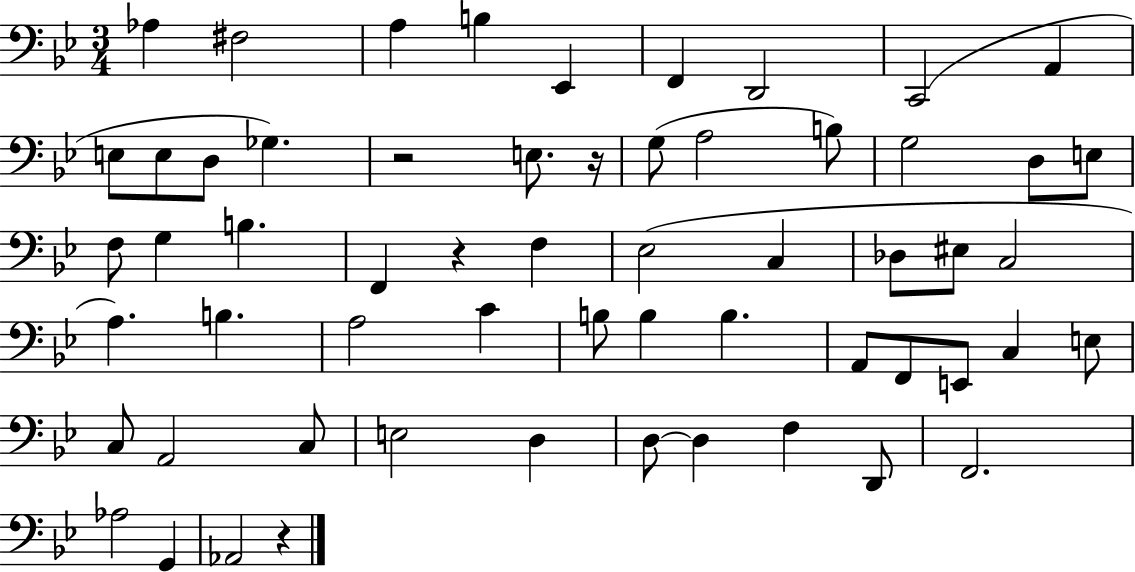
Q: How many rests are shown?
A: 4